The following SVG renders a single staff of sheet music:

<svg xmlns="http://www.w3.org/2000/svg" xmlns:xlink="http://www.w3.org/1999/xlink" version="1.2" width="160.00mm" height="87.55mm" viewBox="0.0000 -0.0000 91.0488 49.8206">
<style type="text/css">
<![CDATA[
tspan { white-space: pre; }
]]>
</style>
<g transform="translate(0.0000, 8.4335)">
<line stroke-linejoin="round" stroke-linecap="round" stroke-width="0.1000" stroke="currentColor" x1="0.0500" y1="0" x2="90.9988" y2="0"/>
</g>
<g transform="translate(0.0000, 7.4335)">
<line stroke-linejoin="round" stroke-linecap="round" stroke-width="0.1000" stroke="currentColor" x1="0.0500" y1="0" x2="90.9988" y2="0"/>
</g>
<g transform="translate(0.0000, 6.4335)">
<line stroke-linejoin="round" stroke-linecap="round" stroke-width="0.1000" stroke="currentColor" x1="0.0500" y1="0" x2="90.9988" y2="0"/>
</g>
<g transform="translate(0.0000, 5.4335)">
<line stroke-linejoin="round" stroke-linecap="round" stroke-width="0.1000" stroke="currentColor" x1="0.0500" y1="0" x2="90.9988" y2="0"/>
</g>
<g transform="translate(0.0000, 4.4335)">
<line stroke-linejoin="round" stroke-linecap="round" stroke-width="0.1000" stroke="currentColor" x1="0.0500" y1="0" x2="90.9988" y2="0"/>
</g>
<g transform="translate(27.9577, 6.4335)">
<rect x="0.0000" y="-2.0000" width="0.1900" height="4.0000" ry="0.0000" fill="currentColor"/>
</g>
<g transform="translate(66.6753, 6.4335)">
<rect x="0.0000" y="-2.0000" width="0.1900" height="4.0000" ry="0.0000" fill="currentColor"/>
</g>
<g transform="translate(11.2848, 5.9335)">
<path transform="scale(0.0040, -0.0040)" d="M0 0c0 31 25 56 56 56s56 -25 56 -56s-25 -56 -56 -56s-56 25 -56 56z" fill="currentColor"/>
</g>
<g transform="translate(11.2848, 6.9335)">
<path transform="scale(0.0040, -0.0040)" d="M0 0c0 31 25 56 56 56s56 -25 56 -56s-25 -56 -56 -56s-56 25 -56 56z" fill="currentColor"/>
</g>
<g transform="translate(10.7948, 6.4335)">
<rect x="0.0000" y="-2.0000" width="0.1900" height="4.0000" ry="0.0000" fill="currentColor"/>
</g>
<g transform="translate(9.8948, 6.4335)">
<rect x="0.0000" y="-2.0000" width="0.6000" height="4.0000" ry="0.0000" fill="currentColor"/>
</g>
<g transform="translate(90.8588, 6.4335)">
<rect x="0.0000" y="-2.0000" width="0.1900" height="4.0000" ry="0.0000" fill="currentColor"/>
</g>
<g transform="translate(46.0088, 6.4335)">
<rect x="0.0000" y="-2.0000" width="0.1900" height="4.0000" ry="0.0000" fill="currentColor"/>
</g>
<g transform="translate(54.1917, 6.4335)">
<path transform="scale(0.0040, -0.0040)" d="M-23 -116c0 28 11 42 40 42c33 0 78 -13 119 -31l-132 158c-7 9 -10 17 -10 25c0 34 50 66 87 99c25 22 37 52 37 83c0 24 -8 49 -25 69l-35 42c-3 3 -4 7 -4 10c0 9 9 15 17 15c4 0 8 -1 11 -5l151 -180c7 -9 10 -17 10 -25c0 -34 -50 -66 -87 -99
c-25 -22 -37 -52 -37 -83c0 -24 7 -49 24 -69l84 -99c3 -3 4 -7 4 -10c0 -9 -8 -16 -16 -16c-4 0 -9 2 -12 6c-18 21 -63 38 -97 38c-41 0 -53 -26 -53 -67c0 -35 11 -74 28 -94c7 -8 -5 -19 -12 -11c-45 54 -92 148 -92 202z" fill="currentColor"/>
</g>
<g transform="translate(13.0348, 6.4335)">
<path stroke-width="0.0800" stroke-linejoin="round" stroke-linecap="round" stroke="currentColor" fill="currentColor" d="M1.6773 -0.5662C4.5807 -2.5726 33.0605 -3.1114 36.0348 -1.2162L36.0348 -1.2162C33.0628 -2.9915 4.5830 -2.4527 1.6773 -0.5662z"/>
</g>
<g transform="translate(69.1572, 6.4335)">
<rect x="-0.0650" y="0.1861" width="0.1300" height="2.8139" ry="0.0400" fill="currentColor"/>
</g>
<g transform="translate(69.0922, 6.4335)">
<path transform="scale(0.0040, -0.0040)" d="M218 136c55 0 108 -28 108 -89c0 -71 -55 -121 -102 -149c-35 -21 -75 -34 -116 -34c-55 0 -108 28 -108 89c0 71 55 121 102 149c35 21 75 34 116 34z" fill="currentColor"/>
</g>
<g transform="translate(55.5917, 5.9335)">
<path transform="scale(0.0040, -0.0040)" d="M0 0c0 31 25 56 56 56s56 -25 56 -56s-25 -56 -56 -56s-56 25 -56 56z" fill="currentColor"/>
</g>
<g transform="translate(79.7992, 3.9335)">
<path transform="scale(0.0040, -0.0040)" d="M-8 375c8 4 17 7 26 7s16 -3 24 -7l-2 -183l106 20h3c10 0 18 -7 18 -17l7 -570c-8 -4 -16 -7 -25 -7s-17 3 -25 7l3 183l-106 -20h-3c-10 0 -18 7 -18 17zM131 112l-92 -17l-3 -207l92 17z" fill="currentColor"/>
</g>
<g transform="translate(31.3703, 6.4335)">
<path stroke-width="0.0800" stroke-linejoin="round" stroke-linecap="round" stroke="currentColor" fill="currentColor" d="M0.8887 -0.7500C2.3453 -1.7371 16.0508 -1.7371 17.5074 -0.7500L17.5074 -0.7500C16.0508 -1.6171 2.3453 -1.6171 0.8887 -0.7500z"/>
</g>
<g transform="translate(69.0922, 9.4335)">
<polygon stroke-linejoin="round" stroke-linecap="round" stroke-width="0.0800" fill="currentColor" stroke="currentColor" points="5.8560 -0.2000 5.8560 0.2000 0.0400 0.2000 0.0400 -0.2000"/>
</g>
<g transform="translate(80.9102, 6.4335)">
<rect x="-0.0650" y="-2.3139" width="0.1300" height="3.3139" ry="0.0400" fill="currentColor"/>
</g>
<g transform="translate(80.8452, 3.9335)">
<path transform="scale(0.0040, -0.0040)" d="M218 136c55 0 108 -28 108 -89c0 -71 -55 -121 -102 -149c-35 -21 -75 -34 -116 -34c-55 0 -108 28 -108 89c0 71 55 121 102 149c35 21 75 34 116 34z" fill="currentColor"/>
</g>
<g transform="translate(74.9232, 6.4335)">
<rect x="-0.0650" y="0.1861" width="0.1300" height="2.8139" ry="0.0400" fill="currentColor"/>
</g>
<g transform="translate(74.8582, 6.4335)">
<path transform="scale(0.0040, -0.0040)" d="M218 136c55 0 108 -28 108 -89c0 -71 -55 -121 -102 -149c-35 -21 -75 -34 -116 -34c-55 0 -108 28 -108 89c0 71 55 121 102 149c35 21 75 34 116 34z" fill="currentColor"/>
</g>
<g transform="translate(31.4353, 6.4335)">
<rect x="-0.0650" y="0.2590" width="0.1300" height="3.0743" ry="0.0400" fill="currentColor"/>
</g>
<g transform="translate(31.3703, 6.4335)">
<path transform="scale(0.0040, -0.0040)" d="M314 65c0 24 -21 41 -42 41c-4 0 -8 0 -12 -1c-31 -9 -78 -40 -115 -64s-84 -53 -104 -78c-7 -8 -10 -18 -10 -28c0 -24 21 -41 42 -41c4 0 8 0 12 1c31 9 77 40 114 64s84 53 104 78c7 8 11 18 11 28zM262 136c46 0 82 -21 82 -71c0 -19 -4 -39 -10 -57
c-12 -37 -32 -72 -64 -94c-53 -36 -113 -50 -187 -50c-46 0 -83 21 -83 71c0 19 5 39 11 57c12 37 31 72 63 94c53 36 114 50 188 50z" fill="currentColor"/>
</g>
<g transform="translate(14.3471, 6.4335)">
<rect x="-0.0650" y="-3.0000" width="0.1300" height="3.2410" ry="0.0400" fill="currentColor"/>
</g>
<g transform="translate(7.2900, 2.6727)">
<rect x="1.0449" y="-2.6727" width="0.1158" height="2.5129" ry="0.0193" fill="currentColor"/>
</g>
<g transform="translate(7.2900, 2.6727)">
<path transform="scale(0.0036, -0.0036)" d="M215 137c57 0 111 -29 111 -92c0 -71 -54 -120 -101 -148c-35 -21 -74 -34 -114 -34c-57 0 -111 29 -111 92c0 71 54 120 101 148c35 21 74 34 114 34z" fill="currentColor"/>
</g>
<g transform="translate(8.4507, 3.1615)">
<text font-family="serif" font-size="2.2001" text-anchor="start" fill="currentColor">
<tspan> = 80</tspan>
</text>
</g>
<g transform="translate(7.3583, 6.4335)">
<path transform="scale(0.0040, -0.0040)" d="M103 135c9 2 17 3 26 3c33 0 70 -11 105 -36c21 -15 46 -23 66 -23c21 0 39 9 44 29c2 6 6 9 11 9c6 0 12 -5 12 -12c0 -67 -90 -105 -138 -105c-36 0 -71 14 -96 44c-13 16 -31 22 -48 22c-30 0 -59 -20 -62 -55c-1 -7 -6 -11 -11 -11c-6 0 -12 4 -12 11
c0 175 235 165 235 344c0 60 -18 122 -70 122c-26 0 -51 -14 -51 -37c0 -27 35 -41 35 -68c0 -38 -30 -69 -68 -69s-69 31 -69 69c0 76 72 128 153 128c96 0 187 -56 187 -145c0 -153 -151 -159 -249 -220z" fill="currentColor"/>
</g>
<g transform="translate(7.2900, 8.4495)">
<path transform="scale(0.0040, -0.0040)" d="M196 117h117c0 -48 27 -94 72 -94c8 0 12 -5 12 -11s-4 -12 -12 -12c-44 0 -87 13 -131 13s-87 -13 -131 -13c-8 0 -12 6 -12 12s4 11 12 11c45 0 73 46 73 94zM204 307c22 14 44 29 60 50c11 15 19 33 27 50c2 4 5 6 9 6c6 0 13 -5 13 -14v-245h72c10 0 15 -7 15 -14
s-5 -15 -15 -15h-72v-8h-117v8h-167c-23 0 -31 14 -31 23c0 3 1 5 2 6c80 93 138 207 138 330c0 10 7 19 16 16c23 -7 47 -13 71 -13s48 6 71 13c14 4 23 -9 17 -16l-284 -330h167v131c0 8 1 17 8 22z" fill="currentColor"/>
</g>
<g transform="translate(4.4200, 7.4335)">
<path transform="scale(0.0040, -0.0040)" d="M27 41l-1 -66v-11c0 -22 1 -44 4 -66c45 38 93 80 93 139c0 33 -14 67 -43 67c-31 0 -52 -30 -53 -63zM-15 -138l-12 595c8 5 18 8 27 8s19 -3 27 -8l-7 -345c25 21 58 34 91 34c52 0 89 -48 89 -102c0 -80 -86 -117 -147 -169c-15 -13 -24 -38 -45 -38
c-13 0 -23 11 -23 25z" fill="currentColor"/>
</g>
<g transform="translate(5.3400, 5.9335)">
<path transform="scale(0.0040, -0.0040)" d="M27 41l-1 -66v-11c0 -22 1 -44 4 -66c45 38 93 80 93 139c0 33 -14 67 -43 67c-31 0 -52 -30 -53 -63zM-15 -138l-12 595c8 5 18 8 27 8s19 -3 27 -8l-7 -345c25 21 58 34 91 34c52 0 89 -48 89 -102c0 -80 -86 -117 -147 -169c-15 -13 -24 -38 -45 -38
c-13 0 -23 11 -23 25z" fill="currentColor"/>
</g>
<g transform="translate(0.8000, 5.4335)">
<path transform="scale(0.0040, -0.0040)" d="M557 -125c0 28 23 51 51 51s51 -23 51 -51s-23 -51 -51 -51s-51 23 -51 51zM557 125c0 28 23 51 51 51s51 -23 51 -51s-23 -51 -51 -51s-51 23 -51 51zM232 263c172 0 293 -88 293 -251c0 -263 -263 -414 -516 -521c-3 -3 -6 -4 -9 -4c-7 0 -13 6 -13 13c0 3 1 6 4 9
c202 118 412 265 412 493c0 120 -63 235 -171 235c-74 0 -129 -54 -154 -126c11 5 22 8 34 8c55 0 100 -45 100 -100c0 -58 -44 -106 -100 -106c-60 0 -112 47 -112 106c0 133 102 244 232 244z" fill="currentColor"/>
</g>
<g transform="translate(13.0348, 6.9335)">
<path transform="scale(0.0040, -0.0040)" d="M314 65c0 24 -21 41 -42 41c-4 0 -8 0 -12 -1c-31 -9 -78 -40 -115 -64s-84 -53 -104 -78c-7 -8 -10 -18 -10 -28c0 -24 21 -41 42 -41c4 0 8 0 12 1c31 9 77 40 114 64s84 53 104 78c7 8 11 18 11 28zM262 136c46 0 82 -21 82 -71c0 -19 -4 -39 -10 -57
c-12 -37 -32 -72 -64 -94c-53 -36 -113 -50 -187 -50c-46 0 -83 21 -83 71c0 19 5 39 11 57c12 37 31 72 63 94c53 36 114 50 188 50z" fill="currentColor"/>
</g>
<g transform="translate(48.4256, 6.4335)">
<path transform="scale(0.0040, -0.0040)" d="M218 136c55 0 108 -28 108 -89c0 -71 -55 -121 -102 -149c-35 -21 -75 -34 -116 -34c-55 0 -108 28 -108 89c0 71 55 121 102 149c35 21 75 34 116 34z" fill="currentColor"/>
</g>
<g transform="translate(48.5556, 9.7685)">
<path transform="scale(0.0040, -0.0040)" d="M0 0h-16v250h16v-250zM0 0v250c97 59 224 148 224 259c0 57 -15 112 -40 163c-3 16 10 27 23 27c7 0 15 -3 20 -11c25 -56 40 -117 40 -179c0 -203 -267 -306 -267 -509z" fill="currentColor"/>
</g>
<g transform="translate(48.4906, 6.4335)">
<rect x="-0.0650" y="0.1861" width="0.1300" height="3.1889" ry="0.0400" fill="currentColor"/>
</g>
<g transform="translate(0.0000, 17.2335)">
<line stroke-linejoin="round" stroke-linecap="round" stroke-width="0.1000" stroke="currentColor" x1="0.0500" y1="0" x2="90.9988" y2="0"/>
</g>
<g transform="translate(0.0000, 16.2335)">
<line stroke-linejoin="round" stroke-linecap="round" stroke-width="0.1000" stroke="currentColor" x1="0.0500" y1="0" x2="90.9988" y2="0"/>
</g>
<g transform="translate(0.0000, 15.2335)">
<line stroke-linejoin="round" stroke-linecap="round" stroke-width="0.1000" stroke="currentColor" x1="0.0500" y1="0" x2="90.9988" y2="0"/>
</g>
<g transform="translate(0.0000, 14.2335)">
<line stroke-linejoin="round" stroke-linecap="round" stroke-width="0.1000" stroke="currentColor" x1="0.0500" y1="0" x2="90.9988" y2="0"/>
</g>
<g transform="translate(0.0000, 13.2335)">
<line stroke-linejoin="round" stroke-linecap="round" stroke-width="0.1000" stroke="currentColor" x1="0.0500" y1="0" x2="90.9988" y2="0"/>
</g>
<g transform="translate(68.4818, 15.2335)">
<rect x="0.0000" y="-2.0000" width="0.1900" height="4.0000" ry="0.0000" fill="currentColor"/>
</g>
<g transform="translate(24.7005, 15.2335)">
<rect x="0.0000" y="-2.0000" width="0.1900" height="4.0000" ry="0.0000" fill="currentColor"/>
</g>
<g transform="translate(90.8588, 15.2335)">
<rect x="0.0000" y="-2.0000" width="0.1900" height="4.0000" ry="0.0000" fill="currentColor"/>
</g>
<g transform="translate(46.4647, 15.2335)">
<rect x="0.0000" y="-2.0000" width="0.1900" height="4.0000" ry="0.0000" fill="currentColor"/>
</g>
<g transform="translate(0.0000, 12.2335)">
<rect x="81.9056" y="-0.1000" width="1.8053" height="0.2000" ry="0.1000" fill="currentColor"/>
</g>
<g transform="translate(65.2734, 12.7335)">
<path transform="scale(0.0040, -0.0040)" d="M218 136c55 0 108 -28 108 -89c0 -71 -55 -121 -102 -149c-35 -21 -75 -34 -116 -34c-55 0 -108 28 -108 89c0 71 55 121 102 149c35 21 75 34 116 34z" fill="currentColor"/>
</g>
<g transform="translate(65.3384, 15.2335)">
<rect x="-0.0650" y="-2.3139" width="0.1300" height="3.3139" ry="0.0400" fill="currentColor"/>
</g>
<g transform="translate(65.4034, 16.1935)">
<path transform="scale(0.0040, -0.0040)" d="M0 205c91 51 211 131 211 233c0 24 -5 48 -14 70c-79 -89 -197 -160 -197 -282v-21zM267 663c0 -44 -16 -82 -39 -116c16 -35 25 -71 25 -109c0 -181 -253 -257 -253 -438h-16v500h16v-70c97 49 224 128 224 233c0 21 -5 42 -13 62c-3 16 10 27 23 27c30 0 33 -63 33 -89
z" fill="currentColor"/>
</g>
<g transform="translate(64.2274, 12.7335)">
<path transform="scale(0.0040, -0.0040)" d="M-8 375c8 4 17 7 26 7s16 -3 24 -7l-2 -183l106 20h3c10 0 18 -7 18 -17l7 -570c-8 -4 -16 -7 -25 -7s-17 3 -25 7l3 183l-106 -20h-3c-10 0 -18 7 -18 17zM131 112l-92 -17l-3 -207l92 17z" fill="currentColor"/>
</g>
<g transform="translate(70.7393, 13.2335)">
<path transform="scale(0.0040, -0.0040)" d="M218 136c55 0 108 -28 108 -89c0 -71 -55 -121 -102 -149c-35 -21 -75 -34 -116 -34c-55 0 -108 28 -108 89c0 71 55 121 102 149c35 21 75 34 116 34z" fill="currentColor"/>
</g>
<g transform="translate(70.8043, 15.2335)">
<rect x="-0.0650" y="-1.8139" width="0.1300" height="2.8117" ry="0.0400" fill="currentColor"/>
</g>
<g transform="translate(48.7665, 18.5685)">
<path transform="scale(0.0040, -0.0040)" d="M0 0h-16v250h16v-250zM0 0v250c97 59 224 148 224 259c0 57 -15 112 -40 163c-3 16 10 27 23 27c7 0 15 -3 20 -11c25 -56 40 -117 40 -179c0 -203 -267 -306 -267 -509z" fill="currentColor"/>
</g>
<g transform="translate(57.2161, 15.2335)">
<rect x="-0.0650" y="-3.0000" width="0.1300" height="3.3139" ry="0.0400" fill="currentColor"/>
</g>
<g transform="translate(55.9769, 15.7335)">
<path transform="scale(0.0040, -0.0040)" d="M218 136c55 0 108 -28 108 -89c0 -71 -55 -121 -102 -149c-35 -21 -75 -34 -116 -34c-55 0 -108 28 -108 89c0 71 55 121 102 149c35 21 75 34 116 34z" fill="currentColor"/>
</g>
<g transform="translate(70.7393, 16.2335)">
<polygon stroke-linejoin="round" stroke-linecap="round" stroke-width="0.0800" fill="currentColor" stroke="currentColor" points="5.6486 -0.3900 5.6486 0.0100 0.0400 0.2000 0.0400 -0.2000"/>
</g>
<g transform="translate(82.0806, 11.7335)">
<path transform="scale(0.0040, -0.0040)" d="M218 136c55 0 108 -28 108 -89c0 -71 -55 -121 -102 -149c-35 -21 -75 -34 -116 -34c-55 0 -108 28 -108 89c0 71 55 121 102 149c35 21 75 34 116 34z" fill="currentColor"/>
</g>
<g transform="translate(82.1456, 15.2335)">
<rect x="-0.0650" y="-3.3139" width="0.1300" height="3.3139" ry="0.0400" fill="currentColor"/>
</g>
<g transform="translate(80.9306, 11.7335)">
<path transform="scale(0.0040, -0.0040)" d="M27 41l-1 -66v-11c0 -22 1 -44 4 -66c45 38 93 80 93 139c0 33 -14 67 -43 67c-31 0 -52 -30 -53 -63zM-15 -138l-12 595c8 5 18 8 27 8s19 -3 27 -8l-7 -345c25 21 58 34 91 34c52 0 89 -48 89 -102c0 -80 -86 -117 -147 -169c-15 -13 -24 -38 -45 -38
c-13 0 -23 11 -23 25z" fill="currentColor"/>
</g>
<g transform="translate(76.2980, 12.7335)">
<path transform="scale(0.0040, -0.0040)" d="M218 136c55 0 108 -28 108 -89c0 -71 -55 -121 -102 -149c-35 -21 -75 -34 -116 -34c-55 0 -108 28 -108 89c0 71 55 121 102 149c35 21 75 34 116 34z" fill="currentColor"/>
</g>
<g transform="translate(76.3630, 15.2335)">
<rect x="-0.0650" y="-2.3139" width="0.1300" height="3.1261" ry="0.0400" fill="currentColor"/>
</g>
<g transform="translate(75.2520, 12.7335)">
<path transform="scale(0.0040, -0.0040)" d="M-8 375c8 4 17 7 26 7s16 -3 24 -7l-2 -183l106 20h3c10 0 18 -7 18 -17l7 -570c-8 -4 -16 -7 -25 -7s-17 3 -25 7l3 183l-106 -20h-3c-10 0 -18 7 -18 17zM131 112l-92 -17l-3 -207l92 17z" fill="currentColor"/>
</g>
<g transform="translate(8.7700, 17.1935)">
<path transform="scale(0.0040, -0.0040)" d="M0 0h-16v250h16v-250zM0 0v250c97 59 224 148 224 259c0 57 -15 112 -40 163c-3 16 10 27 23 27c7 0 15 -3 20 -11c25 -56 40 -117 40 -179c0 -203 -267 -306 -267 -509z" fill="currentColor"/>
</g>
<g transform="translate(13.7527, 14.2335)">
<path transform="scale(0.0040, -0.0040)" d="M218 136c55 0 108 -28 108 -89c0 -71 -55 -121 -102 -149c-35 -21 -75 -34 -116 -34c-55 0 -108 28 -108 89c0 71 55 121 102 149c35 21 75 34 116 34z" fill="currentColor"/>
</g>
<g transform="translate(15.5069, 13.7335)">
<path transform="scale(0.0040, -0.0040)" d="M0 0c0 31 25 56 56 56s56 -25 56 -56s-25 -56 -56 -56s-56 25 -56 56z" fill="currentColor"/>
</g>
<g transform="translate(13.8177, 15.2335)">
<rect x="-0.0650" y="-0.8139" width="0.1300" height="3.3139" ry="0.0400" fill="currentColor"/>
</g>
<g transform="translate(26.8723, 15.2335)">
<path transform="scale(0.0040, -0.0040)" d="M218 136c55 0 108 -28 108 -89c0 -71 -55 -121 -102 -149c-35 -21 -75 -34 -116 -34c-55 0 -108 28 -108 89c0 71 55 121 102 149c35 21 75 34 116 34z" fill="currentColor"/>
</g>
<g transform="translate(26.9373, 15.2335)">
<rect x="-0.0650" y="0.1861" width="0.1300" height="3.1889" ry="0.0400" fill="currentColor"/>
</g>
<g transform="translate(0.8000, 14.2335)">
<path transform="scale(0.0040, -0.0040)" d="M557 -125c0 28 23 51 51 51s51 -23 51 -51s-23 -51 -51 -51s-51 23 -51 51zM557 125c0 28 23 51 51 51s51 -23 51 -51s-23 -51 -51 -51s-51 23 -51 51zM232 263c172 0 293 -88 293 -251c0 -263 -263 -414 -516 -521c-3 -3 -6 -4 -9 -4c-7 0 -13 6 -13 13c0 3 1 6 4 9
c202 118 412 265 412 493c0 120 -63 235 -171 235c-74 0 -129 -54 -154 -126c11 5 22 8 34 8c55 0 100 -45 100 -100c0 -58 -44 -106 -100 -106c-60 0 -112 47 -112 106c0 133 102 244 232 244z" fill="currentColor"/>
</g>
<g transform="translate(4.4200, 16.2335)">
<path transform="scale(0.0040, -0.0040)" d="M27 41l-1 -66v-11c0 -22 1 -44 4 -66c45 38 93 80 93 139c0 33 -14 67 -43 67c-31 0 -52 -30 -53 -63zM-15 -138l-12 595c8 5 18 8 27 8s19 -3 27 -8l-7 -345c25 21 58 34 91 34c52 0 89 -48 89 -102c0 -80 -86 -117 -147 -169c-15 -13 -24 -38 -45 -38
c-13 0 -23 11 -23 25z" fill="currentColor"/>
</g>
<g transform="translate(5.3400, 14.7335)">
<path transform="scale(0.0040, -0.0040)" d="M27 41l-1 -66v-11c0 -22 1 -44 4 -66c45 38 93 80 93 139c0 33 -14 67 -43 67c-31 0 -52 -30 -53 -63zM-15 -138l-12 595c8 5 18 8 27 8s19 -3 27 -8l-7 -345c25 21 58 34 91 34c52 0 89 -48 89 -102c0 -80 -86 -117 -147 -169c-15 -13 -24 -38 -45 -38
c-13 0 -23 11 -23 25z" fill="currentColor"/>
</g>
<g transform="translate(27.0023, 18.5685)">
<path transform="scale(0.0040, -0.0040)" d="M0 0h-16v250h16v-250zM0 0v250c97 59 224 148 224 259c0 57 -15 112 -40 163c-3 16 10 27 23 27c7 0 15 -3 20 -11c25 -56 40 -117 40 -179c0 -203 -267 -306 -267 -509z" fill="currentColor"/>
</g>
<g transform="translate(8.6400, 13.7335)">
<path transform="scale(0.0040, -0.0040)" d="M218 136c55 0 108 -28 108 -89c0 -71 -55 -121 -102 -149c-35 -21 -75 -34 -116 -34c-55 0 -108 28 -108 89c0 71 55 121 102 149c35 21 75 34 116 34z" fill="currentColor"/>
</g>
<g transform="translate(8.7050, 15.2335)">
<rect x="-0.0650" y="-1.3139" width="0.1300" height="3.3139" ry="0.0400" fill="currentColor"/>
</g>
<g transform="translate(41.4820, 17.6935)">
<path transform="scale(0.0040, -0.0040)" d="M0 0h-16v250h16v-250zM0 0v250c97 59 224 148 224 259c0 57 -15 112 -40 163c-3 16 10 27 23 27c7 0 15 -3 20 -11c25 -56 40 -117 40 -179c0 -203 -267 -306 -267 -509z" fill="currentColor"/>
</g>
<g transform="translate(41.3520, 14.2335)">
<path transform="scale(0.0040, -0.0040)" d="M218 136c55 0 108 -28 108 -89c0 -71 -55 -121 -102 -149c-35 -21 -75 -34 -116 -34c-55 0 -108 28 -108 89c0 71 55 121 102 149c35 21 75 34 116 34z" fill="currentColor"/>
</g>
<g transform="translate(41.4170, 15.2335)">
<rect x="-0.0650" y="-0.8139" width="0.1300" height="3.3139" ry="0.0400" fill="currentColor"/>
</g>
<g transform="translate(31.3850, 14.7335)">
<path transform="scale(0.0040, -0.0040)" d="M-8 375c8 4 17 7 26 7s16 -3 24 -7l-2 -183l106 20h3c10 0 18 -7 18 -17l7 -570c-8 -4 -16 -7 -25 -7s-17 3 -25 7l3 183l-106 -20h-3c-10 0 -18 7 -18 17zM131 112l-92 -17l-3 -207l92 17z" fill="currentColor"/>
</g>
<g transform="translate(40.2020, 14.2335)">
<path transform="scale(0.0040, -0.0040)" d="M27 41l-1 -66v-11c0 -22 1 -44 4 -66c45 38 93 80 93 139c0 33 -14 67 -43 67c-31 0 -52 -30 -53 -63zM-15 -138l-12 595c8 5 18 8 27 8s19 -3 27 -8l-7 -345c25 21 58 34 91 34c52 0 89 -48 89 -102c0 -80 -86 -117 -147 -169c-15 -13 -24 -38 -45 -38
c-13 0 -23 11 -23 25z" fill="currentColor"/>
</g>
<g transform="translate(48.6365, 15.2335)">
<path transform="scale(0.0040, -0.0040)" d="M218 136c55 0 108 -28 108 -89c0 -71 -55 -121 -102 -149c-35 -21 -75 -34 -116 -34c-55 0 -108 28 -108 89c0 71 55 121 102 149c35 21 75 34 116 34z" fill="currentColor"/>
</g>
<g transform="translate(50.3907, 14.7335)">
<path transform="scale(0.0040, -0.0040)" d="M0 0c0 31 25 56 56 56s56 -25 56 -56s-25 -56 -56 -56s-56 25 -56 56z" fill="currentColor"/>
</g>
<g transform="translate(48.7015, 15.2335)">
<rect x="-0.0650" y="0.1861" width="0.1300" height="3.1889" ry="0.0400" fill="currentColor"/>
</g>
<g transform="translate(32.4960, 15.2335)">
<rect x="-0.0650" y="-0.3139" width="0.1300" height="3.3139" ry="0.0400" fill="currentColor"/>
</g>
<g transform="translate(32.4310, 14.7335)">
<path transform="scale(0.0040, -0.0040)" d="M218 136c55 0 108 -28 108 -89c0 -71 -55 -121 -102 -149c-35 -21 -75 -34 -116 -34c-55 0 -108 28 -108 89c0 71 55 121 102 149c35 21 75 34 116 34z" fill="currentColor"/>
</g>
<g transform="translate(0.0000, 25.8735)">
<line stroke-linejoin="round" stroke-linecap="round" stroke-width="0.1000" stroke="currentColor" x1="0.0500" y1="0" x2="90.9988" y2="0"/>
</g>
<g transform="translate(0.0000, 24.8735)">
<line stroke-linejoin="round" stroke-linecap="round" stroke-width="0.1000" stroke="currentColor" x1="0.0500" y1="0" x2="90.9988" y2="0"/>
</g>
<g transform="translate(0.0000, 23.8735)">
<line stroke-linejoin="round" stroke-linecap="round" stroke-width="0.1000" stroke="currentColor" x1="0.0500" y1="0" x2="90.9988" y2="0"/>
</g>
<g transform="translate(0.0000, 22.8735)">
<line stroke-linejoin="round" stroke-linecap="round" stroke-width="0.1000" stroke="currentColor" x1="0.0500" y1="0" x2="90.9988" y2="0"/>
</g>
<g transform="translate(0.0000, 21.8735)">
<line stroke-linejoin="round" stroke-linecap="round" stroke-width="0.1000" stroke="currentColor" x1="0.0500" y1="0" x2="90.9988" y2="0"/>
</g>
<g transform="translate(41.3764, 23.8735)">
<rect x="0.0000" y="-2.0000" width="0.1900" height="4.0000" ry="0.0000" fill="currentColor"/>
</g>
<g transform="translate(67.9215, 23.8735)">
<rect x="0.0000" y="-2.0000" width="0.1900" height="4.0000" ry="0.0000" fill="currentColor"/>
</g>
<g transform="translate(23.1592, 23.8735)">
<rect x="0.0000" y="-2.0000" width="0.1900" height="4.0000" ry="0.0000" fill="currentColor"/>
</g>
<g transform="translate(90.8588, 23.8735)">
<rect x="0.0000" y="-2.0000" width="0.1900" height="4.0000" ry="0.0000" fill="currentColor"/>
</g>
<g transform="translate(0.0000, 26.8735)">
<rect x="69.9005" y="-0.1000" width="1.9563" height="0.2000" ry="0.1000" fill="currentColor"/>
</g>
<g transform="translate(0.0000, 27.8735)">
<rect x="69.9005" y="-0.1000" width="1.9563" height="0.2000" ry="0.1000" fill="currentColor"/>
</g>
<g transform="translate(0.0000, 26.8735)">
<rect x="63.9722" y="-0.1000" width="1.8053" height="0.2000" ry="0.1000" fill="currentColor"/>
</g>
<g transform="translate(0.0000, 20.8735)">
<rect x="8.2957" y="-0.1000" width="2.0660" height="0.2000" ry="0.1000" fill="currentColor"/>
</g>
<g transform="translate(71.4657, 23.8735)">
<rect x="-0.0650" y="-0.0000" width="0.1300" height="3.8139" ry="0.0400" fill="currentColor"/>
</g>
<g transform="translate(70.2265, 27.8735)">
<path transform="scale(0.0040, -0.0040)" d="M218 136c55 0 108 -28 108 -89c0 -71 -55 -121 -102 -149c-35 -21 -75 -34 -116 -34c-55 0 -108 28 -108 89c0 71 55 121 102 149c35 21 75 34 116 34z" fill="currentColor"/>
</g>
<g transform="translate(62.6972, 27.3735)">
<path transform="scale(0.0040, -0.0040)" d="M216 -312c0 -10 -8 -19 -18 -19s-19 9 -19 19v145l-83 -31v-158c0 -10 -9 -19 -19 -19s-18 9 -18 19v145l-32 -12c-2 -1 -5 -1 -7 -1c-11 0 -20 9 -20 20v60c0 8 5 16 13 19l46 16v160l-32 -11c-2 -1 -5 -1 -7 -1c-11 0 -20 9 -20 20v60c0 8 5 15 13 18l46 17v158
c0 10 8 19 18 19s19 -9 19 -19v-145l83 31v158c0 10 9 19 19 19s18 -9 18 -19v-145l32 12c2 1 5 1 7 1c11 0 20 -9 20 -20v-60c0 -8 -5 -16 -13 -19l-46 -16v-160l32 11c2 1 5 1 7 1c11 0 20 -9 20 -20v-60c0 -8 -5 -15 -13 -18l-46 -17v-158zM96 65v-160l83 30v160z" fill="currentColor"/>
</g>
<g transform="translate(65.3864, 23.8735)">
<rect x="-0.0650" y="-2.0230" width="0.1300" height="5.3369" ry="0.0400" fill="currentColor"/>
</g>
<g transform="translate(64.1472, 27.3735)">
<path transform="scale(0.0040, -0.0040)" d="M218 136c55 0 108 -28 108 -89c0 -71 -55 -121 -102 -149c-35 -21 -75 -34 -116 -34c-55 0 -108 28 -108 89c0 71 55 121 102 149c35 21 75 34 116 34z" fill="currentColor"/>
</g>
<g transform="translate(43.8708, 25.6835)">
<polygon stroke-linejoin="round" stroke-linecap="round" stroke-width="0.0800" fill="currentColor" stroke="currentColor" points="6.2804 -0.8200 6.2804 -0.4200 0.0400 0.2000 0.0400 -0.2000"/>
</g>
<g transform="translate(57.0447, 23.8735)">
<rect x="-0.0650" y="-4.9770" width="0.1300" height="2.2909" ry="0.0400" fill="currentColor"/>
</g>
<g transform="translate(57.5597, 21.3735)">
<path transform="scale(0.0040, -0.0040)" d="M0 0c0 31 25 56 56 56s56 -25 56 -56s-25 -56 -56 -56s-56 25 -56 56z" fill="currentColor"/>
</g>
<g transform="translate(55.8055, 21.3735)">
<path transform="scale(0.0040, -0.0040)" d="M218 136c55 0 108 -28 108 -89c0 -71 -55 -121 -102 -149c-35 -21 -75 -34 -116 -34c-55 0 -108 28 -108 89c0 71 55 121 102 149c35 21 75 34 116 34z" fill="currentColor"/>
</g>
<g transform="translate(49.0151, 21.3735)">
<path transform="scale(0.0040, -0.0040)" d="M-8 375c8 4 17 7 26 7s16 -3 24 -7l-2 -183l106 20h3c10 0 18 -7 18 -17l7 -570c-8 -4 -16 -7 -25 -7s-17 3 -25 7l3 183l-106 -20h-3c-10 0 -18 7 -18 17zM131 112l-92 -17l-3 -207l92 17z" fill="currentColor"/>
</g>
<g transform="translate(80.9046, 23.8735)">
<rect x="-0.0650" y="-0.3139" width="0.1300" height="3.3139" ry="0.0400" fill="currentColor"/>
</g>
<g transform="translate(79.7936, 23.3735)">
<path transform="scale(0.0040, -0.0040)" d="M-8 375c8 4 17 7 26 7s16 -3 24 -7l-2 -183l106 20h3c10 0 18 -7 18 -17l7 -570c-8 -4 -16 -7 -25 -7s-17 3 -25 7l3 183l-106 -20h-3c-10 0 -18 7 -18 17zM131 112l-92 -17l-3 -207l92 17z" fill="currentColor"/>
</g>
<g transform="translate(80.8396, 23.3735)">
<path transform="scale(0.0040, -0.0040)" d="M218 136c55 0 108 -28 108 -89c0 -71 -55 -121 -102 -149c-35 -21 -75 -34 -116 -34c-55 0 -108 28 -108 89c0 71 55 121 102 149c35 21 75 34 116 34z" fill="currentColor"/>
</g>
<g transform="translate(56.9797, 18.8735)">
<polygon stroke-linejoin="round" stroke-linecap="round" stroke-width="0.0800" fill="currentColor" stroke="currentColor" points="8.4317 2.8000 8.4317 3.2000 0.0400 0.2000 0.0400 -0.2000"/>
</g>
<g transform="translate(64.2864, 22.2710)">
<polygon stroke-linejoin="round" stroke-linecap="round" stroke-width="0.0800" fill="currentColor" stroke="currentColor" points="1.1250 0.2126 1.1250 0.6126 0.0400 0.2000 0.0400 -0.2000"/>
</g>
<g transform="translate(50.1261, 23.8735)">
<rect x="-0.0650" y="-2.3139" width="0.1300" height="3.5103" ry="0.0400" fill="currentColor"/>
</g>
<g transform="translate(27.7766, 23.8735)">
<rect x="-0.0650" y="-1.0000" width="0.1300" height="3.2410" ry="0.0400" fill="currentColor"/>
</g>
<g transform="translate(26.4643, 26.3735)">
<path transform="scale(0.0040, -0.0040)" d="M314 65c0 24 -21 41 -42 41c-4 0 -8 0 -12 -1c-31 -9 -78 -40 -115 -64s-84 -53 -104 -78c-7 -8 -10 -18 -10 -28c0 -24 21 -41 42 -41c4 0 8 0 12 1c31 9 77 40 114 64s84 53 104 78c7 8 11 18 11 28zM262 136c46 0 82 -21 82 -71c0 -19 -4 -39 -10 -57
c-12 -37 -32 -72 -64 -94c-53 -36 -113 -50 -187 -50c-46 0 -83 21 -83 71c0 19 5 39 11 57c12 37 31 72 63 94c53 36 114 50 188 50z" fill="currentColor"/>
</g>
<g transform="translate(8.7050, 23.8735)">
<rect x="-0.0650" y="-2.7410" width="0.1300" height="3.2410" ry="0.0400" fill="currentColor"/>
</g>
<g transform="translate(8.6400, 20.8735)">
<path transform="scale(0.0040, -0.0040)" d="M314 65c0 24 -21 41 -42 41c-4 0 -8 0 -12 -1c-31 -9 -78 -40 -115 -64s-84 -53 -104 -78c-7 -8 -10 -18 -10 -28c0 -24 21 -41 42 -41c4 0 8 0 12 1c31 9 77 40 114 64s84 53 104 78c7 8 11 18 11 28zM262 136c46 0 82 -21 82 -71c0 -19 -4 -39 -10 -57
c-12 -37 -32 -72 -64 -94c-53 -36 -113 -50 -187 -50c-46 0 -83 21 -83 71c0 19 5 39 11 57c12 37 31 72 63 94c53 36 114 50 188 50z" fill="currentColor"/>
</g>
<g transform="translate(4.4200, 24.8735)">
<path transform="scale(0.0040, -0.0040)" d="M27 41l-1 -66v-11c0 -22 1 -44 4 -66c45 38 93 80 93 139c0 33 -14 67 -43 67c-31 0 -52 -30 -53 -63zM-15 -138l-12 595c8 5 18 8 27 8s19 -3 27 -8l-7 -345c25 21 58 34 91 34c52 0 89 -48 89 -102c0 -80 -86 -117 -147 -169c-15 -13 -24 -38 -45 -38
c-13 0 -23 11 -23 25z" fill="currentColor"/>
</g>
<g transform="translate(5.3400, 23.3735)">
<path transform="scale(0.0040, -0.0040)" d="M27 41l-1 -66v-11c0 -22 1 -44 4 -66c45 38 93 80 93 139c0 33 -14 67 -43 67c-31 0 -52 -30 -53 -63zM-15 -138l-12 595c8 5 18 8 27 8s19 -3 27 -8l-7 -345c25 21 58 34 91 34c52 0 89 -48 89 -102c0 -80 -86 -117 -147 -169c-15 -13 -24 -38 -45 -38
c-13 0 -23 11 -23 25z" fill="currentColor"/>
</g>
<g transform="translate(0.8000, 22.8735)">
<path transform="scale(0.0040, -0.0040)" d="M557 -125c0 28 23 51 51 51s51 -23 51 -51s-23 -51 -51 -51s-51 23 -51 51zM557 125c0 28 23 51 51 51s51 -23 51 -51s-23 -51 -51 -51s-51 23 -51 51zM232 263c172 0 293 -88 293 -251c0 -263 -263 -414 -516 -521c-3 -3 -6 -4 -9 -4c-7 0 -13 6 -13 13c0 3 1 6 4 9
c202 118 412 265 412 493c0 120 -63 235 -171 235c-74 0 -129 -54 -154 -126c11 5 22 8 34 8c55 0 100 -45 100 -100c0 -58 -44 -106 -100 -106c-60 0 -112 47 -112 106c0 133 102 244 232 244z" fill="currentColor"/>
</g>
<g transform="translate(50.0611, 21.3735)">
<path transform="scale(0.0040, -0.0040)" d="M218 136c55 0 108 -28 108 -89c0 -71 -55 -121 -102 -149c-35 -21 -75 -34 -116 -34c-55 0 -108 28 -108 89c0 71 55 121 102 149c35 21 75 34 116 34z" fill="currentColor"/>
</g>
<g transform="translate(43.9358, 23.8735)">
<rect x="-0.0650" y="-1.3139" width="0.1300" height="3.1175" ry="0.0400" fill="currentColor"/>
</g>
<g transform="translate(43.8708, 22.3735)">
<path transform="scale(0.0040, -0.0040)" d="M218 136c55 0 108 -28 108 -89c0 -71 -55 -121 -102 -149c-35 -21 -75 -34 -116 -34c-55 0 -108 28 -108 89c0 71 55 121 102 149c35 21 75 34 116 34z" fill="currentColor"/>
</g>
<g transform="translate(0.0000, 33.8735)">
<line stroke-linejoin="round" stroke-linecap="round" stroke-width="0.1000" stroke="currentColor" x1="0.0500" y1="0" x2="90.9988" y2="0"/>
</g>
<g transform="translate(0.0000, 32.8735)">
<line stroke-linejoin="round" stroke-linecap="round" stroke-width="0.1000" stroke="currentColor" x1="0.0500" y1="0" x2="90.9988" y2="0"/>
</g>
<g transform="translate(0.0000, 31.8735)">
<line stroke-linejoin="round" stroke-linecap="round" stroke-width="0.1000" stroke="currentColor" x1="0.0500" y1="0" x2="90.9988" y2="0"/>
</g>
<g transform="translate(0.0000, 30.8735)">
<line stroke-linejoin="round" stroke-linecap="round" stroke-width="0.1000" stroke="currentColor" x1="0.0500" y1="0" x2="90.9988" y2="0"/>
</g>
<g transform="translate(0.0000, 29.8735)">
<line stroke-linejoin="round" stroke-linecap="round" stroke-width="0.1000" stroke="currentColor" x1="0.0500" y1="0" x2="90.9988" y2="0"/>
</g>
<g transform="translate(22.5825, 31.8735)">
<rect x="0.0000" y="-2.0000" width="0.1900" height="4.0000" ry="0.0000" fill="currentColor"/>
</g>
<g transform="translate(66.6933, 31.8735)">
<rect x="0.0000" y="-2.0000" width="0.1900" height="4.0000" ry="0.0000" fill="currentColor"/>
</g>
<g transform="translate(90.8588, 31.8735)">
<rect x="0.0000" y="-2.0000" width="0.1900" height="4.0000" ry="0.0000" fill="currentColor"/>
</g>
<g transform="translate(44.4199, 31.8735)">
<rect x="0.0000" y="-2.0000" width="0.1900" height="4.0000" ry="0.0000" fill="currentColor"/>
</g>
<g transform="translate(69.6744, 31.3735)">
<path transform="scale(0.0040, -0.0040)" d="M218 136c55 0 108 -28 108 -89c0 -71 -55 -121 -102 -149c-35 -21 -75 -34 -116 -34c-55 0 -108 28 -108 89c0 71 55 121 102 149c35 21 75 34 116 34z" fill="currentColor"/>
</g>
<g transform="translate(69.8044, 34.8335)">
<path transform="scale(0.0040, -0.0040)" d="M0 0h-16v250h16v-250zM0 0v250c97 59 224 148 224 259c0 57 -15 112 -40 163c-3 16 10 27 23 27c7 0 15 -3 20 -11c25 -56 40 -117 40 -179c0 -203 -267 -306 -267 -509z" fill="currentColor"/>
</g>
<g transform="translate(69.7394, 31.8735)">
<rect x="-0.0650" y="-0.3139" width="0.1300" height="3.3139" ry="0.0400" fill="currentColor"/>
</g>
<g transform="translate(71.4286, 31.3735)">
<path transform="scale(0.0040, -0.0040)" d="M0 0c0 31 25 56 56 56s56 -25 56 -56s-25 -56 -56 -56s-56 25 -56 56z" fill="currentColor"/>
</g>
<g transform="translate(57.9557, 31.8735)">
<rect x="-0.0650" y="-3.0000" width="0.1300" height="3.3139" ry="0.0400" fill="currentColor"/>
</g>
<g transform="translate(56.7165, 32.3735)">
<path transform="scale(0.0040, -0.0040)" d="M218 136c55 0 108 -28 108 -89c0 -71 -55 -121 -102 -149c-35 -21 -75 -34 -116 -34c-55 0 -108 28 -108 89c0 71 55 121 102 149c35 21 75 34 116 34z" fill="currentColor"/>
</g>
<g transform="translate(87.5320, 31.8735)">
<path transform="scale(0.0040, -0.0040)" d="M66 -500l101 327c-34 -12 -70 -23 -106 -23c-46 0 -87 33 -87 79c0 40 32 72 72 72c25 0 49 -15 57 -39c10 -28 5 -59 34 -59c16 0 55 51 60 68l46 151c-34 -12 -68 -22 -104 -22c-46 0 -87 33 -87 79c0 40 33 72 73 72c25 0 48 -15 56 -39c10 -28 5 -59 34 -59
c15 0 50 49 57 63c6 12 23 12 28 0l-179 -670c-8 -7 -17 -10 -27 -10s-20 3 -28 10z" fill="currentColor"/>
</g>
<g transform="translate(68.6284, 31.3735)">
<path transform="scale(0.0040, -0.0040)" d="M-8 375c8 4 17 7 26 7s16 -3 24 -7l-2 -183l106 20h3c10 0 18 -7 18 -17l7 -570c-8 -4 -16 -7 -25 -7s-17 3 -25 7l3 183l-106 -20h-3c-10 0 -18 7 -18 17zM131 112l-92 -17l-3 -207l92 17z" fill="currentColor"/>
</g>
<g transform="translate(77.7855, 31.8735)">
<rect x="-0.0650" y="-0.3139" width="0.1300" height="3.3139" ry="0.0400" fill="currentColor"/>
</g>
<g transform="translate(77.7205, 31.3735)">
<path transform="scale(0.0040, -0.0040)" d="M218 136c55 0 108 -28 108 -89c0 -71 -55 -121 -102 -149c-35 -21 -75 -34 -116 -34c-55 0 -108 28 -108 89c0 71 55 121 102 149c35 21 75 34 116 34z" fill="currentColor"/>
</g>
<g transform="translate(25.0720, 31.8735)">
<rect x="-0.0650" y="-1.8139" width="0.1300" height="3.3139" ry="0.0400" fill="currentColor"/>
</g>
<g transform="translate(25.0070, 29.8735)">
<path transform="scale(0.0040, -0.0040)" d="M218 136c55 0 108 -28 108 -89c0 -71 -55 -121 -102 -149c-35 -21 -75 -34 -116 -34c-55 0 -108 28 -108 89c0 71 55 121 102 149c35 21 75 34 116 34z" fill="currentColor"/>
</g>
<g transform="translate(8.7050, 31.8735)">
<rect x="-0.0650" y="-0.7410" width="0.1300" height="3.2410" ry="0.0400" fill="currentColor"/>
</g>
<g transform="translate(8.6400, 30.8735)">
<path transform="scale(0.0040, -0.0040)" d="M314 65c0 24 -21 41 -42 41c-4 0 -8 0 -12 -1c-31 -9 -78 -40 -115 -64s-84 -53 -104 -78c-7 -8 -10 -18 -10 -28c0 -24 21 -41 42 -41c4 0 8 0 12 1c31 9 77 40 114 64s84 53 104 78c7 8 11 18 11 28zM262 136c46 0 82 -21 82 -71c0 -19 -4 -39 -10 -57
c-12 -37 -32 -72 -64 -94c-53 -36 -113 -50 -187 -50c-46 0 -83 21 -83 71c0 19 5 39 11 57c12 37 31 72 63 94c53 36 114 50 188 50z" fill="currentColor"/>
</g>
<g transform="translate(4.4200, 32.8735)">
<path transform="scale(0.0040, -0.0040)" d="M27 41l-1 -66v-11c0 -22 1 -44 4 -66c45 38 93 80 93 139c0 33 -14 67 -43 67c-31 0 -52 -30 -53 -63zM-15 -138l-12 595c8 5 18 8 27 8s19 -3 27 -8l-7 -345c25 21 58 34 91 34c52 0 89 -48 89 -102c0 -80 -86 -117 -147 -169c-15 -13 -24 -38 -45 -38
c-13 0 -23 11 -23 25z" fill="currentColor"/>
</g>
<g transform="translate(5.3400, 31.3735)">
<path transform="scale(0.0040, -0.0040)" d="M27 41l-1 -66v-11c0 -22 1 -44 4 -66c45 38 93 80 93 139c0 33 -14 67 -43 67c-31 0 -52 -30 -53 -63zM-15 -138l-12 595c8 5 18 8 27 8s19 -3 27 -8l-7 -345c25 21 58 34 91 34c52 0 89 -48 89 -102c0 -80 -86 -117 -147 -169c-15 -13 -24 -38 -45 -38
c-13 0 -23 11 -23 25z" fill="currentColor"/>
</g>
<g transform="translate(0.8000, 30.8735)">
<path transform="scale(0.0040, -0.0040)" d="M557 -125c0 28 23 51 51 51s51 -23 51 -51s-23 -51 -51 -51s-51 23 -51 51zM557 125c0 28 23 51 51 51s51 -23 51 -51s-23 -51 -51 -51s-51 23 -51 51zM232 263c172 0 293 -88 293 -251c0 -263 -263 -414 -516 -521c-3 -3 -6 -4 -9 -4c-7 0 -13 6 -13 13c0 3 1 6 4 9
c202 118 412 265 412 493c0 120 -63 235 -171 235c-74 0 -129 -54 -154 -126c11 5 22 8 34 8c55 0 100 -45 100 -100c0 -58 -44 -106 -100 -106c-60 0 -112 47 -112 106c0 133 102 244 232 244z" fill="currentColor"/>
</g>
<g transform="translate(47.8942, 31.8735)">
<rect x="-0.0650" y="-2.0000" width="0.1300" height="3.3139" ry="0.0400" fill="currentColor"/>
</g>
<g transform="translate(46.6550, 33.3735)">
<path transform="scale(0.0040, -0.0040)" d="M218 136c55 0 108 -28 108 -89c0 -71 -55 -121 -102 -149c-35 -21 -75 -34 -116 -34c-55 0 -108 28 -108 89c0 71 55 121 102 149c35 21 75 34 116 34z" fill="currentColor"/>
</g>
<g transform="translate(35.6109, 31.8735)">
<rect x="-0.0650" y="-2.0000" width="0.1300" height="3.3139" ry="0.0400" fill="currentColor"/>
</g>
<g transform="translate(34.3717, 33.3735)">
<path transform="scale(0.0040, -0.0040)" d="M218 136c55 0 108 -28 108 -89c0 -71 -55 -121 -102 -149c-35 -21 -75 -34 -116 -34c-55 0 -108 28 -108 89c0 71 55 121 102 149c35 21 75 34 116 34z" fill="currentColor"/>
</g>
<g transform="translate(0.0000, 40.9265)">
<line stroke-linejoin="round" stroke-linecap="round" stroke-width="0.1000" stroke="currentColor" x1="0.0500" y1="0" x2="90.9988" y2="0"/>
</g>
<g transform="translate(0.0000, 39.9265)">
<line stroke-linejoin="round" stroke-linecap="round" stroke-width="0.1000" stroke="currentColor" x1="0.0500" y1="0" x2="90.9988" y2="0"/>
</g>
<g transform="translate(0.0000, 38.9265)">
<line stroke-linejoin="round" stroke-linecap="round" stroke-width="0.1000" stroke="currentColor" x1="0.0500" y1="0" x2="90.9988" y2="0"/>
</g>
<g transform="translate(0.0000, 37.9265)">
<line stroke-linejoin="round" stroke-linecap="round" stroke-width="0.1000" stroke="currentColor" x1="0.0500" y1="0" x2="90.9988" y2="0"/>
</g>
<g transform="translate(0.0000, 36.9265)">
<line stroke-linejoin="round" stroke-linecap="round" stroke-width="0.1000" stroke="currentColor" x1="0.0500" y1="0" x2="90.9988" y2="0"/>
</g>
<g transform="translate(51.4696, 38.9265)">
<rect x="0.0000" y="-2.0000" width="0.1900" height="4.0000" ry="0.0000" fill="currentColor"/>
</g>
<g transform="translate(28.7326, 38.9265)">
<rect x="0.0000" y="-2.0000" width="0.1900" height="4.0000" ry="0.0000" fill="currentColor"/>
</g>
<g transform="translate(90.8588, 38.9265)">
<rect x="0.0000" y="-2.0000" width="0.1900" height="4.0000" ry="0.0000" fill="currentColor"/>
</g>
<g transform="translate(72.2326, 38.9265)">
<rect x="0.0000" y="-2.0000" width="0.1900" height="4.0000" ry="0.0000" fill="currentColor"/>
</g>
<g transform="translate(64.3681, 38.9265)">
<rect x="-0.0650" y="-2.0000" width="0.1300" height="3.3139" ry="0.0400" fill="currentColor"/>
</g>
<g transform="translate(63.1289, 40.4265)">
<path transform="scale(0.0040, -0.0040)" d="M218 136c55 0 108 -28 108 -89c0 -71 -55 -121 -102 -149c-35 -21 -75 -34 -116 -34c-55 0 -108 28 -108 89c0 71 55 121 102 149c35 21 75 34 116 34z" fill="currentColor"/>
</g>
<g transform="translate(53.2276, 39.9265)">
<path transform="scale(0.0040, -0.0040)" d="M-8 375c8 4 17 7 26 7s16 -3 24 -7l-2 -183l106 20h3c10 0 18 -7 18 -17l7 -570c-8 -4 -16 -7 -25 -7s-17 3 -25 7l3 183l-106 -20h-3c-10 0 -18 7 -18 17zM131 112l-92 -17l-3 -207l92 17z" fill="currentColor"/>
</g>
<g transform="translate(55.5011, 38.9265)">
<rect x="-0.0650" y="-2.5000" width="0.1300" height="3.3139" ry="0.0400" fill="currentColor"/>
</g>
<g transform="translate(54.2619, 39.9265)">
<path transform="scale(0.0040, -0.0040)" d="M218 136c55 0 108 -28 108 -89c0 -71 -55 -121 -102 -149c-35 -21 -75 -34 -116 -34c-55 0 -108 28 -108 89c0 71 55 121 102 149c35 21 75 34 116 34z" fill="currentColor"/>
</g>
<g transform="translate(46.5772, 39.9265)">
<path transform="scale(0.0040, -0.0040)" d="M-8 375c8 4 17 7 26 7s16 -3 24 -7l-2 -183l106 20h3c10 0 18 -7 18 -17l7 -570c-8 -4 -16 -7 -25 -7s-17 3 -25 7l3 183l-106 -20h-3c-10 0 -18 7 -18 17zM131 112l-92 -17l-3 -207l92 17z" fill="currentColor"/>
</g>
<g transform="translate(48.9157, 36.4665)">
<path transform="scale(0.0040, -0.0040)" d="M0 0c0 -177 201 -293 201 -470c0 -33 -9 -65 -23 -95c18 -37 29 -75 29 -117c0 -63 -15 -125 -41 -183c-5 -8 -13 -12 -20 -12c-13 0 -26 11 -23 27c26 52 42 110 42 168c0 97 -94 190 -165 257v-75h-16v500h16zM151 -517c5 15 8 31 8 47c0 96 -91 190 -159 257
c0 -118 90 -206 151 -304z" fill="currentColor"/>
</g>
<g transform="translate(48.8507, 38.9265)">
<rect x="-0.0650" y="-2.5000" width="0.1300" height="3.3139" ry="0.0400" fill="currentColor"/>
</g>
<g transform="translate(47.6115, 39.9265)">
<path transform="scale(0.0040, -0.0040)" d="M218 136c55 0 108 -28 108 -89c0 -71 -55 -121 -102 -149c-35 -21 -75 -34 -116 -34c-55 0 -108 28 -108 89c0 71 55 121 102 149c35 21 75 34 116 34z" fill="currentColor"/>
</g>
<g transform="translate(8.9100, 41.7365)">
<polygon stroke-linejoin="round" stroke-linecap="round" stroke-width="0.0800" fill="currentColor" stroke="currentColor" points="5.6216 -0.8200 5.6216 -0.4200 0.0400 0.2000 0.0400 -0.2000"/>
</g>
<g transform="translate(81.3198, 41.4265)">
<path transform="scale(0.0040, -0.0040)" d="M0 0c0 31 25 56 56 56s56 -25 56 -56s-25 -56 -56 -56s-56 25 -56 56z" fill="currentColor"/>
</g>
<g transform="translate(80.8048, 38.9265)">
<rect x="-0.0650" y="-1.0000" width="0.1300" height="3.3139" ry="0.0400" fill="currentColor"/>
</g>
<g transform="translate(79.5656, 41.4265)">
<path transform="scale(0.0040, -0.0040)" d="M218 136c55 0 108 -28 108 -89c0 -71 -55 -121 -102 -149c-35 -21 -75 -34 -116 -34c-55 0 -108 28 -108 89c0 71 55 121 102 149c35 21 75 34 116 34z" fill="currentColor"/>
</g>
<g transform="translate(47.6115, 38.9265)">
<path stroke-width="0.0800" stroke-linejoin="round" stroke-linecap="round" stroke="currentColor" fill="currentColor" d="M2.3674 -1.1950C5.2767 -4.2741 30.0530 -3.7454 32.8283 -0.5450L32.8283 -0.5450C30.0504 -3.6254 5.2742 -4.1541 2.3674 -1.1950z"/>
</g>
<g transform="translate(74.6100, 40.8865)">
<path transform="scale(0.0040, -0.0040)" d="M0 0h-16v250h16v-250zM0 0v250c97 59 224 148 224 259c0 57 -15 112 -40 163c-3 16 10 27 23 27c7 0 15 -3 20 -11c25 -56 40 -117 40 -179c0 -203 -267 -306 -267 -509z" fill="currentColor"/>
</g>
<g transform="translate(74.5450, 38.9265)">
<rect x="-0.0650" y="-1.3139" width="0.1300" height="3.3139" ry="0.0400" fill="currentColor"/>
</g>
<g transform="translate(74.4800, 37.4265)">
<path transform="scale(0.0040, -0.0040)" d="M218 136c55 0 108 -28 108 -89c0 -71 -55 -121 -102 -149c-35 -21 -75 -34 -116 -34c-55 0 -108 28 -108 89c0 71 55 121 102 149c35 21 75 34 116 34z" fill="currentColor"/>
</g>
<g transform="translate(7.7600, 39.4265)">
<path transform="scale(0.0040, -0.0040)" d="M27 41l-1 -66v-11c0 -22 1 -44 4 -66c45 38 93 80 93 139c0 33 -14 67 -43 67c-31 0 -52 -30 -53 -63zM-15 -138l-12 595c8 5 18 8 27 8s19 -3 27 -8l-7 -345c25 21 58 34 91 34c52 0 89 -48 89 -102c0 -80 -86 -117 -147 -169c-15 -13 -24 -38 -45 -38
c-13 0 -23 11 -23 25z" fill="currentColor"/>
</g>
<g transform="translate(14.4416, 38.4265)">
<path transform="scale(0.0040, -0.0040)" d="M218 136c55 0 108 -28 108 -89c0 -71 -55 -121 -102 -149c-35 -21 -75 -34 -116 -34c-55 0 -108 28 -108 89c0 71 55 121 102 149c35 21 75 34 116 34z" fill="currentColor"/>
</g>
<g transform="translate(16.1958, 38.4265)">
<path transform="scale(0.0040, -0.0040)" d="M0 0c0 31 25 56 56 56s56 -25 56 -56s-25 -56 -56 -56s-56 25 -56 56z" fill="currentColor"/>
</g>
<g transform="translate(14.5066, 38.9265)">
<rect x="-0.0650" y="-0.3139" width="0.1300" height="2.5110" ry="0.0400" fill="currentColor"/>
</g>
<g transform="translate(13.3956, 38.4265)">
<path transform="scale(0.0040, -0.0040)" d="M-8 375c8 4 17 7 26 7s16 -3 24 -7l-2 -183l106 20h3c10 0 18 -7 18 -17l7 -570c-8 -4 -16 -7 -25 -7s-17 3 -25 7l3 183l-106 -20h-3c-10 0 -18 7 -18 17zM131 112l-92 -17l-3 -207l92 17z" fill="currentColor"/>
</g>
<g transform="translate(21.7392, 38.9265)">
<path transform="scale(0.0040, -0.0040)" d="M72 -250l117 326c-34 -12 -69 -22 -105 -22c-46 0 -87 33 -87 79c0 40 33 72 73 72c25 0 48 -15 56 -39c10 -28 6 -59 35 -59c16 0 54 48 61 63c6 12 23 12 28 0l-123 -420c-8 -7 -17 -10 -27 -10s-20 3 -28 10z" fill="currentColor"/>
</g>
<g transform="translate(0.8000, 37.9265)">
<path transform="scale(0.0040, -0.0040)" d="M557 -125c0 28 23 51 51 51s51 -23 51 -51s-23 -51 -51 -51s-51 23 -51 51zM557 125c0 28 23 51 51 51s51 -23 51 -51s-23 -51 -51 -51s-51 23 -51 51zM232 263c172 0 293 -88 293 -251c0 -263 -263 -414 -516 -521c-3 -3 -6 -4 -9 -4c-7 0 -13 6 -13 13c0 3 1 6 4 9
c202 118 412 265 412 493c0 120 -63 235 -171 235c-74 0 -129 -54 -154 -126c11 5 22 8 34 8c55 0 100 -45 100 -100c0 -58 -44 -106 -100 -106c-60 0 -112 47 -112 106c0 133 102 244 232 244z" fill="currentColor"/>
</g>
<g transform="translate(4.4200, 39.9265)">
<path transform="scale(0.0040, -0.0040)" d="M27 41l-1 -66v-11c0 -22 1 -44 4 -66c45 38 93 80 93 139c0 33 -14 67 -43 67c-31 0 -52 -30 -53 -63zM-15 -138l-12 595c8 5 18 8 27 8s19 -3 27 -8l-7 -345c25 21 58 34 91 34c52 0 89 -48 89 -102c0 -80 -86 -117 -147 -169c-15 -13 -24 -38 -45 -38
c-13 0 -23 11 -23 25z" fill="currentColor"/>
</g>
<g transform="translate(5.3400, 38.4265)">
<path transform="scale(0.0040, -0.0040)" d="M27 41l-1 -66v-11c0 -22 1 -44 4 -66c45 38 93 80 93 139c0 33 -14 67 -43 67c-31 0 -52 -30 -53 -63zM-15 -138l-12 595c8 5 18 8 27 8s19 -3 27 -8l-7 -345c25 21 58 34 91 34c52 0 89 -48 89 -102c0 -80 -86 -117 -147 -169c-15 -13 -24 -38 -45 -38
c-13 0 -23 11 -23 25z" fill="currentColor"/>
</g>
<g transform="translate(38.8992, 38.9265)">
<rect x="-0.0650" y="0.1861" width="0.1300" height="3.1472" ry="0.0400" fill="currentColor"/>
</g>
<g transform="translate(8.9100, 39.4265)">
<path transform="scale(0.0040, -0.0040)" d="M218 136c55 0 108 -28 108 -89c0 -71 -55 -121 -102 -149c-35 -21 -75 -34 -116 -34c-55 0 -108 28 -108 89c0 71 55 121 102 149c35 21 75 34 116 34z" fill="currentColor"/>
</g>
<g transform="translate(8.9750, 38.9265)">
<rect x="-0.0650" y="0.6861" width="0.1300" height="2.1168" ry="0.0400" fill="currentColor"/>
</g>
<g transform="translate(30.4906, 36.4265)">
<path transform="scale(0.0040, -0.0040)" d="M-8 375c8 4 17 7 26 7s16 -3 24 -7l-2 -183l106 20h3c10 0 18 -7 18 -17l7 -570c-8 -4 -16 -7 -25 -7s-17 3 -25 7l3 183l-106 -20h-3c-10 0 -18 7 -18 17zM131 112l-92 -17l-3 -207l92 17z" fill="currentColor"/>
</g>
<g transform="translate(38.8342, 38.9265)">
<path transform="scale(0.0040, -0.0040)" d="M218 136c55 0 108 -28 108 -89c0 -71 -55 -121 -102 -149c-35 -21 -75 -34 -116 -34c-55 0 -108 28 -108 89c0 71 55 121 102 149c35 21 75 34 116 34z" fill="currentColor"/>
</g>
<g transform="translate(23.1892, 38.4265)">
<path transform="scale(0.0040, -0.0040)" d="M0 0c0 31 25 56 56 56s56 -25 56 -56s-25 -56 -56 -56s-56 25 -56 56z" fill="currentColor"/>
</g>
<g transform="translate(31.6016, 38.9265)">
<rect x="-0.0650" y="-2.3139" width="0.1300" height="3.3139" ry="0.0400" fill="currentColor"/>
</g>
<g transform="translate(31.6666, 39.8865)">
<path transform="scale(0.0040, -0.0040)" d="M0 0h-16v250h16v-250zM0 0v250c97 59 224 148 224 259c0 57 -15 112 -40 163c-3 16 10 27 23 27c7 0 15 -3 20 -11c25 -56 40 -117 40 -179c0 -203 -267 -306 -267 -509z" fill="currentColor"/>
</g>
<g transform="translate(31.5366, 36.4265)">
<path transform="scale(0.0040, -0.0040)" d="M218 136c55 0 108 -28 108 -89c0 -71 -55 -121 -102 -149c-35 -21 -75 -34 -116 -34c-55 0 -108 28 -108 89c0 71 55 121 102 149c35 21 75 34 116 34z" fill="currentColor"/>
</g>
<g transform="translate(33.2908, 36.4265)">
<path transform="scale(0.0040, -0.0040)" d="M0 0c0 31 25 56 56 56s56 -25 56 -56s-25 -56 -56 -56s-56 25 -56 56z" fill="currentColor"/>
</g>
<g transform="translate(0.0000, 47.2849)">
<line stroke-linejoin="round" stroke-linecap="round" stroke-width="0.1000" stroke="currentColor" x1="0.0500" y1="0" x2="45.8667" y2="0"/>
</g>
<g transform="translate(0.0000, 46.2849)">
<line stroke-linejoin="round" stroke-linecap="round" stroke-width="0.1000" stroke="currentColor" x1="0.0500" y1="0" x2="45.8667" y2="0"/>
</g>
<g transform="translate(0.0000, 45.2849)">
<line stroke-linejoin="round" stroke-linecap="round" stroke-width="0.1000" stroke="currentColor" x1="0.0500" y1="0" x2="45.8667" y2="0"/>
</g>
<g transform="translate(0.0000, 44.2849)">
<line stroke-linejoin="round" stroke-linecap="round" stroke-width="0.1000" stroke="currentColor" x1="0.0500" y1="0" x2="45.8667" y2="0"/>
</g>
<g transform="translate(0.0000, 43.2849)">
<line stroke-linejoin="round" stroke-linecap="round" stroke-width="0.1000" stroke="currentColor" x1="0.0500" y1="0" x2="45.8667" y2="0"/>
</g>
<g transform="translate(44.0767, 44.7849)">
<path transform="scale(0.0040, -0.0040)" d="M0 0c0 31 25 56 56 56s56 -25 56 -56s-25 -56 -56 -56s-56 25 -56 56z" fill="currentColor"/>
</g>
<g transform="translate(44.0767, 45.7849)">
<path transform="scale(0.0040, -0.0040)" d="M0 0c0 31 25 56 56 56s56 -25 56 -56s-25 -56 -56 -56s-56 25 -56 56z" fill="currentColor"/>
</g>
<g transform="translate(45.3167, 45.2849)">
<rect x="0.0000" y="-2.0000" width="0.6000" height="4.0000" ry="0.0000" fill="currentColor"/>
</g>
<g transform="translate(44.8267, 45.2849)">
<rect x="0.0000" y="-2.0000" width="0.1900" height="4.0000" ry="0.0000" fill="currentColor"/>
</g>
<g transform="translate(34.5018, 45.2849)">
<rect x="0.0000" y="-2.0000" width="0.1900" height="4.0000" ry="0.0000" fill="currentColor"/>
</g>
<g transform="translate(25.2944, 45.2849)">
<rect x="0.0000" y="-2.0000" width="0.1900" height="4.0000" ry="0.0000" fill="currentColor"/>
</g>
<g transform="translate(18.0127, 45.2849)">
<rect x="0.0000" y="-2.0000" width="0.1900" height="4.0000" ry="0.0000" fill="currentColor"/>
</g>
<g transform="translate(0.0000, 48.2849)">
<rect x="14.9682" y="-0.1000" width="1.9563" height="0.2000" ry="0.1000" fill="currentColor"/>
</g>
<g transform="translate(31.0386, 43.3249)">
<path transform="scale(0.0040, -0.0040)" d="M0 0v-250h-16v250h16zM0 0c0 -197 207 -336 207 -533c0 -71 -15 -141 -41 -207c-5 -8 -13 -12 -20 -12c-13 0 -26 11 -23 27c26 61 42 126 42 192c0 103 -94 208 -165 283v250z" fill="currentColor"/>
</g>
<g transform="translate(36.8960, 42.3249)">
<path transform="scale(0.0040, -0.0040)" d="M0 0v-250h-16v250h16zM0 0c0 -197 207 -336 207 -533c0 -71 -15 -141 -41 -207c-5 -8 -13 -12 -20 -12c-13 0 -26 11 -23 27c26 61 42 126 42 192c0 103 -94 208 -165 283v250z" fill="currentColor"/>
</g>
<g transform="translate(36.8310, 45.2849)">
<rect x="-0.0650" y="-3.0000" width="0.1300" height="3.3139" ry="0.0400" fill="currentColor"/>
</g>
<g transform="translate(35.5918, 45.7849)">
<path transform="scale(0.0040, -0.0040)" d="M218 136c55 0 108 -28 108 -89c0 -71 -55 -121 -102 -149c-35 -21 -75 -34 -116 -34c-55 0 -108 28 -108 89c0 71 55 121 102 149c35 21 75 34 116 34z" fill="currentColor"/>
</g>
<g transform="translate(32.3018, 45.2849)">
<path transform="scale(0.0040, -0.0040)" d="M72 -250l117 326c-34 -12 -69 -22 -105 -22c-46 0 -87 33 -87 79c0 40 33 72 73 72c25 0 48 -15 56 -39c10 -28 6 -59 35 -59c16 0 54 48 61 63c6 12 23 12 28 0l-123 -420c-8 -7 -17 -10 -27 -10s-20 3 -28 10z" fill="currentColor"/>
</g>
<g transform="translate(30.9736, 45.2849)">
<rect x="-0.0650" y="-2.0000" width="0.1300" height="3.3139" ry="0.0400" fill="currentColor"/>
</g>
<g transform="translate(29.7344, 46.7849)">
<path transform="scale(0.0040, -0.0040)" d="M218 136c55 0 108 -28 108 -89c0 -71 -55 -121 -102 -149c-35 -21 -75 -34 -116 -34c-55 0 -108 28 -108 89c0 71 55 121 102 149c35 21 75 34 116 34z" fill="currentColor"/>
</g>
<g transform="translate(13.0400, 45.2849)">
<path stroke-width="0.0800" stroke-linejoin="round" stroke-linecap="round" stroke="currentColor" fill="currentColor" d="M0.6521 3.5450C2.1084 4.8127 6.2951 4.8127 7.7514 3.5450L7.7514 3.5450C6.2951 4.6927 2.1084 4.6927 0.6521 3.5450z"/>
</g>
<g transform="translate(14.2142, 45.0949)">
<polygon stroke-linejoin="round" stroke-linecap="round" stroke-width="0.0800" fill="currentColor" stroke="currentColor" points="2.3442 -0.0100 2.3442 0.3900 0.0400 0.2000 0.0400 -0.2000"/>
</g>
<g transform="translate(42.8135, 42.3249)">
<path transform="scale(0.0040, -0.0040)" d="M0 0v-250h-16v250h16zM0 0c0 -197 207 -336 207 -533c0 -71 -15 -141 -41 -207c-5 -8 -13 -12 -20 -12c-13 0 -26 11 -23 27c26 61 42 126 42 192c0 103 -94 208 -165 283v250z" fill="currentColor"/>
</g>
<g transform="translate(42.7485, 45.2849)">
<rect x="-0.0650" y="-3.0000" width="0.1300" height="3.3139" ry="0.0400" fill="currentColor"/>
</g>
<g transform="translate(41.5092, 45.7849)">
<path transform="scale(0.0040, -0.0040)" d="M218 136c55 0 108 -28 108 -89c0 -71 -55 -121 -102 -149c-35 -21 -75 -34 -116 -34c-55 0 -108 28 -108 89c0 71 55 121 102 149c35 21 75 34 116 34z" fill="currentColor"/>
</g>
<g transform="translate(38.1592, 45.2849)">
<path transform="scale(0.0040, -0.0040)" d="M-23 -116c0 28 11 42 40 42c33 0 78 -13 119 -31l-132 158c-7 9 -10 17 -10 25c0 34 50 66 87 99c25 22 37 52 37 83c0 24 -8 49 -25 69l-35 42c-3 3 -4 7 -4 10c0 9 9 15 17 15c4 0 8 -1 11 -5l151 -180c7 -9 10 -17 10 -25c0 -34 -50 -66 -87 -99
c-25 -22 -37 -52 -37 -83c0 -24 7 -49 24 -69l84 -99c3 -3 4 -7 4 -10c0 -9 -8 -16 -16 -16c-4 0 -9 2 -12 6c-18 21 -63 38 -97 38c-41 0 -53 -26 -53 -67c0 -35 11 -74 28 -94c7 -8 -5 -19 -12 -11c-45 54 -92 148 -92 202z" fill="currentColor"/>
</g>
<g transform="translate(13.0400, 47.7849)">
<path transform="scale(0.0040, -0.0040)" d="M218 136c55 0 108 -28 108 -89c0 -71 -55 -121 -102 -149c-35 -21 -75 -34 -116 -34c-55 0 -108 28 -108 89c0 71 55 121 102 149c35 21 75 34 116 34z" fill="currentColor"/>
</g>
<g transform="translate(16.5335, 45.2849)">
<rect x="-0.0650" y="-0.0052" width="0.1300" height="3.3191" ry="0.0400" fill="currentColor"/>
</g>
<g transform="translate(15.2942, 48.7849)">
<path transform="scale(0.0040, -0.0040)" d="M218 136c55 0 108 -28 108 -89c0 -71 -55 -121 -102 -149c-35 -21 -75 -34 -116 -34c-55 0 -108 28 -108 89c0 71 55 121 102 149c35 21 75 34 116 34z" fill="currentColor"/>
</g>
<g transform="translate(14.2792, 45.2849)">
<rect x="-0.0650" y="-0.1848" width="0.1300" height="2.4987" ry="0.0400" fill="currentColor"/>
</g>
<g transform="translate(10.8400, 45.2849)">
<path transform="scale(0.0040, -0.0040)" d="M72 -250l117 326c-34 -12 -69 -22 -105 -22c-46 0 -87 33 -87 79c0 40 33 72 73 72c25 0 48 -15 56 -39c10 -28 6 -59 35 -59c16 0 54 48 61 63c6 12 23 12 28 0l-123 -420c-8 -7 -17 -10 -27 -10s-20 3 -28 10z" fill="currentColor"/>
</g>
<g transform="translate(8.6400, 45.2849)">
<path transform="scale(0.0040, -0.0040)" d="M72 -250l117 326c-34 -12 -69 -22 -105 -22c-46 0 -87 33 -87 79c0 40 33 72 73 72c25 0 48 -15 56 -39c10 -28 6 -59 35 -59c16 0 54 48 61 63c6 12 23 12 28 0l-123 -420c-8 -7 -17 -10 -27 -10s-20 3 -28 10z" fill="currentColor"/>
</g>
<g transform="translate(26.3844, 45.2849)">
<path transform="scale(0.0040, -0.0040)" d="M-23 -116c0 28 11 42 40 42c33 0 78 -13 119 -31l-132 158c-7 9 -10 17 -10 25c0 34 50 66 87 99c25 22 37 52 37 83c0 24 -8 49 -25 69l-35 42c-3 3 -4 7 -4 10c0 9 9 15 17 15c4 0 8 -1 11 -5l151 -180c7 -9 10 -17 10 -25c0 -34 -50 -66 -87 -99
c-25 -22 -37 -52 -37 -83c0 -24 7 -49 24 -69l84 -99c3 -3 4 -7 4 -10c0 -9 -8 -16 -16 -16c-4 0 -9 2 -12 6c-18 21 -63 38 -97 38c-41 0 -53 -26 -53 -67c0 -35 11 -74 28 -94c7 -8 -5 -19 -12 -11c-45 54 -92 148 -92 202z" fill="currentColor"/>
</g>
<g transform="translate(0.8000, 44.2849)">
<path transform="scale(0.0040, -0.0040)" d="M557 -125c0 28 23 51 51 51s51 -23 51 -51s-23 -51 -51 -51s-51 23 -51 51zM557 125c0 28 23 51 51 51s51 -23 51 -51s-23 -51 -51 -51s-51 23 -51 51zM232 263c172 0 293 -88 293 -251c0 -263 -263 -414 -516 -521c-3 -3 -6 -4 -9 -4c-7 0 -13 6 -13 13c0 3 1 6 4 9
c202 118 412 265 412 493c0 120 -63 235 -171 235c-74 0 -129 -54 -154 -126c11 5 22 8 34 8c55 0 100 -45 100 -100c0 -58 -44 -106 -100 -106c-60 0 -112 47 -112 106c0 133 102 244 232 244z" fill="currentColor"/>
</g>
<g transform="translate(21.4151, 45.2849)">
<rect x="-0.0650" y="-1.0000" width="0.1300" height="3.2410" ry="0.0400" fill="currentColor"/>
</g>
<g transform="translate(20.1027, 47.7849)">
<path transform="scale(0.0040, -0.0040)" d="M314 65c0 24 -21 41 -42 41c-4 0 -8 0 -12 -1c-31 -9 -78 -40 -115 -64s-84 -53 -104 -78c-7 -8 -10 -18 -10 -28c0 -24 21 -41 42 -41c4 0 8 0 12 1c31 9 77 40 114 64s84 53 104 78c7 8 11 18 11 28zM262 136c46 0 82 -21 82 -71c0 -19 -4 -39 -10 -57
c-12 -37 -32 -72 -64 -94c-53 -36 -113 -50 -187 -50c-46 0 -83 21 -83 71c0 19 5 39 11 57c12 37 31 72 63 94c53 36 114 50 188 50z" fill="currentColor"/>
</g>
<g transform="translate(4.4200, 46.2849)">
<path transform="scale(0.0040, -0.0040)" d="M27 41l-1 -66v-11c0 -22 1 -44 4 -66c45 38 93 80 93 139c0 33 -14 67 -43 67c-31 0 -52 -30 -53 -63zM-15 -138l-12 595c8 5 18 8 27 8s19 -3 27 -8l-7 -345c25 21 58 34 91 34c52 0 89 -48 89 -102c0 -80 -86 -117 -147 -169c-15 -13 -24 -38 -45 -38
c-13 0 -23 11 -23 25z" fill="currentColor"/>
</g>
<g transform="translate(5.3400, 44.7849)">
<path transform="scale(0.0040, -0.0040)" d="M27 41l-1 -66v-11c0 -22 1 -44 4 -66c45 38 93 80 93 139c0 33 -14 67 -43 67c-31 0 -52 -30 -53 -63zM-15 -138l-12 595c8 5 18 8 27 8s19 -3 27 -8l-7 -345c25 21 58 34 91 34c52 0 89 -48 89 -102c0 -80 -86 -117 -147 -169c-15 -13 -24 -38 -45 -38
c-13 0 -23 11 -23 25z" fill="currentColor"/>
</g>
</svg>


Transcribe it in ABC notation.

X:1
T:
M:2/4
L:1/8
Q:1/4=80
K:Bb clef=bass
|: (C,4 | D,4- | D,) z3 | D, D, =B,2 |
G, F,3 | D, =E,2 _F, | D,3/2 C,2 =B,/2 | A, =B, _D2 |
C4 | F,,4 | G, =B, =B,3/2 ^D,,/2 | C,,2 =E,2 |
F,4 | A,2 A,,2 | A,,2 C,2 | =E,3/2 =E,2 z/2 |
_C, =E,3/2 z3/2 | =B,3/2 D,2 (=B,,/2 | =B,,2 A,,2 | G, F,,3) |
z z (F,, D,, | F,,4) | z2 A,, z | C, z2 C, :|